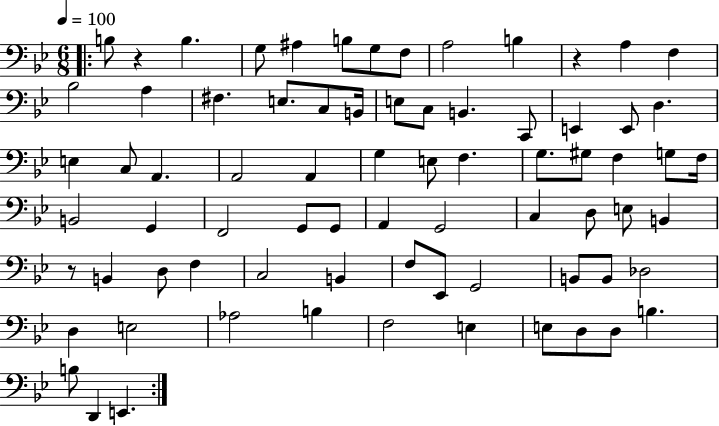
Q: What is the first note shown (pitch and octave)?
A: B3